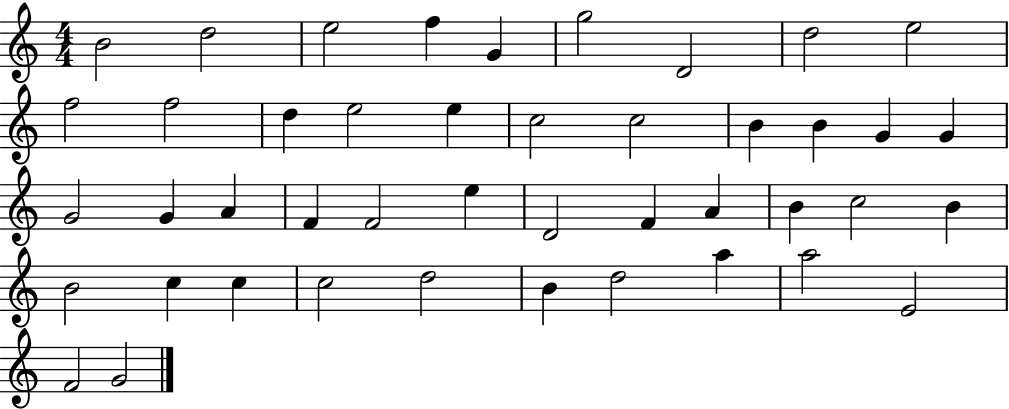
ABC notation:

X:1
T:
M:4/4
L:1/8
K:C
B4 d4 | e4 f2 G2 | g4 D4 | d4 e4 |
f4 f4 | d2 e4 e2 | c4 c4 | B2 B2 G2 G2 |
G4 G2 A2 | F2 F4 e2 | D4 F2 A2 | B2 c4 B2 |
B4 c2 c2 | c4 d4 | B2 d4 a2 | a4 E4 |
F4 G4 |]